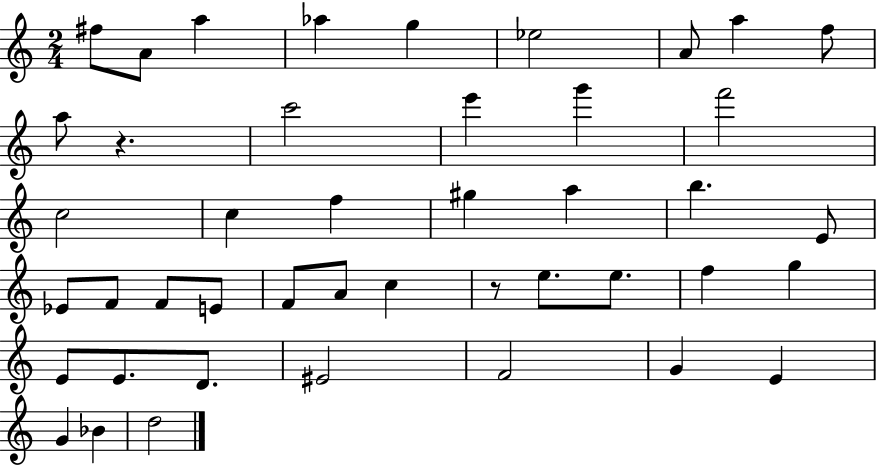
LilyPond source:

{
  \clef treble
  \numericTimeSignature
  \time 2/4
  \key c \major
  fis''8 a'8 a''4 | aes''4 g''4 | ees''2 | a'8 a''4 f''8 | \break a''8 r4. | c'''2 | e'''4 g'''4 | f'''2 | \break c''2 | c''4 f''4 | gis''4 a''4 | b''4. e'8 | \break ees'8 f'8 f'8 e'8 | f'8 a'8 c''4 | r8 e''8. e''8. | f''4 g''4 | \break e'8 e'8. d'8. | eis'2 | f'2 | g'4 e'4 | \break g'4 bes'4 | d''2 | \bar "|."
}